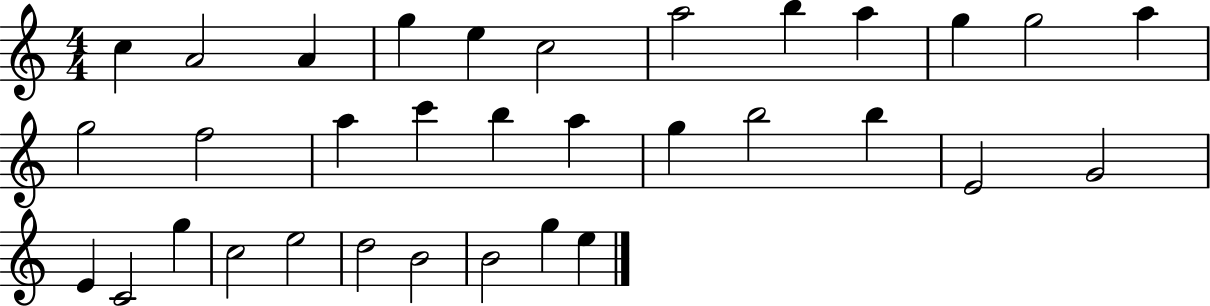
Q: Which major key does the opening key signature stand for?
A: C major